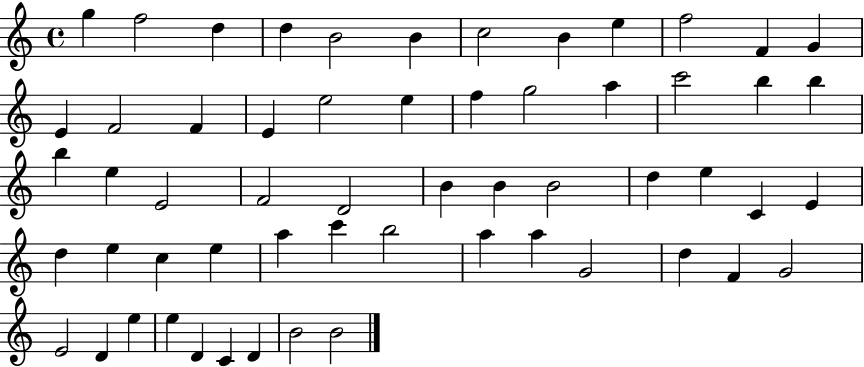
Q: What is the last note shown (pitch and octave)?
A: B4